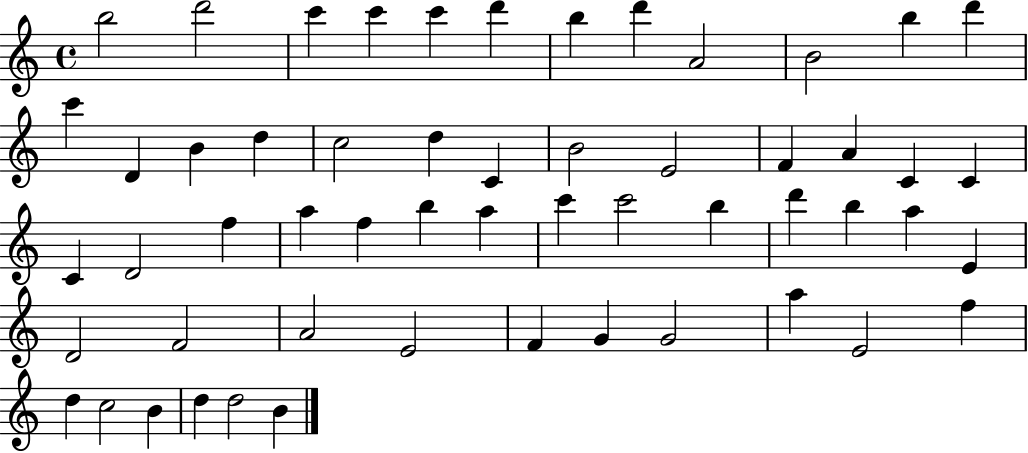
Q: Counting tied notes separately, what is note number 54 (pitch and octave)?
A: D5